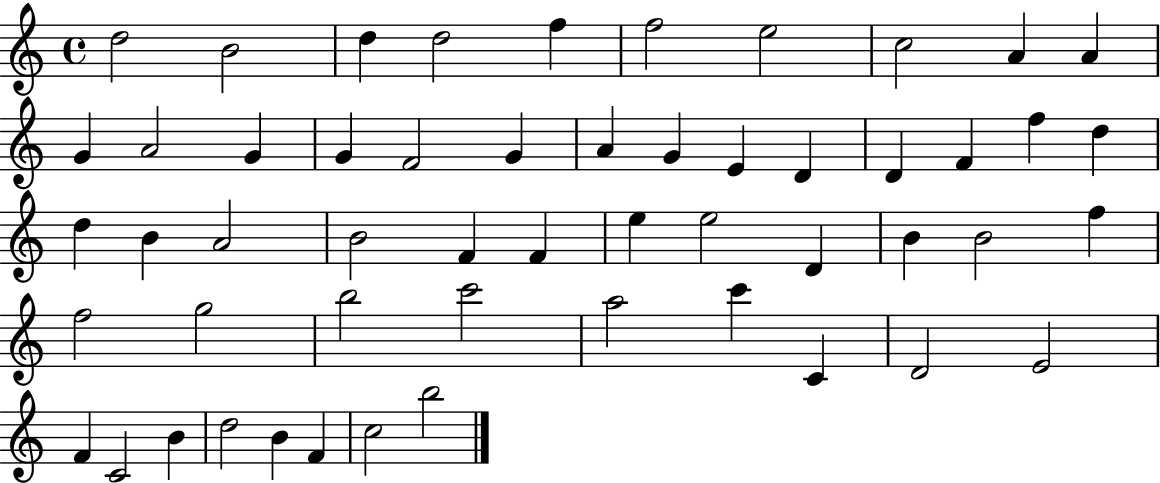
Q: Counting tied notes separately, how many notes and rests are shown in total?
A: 53